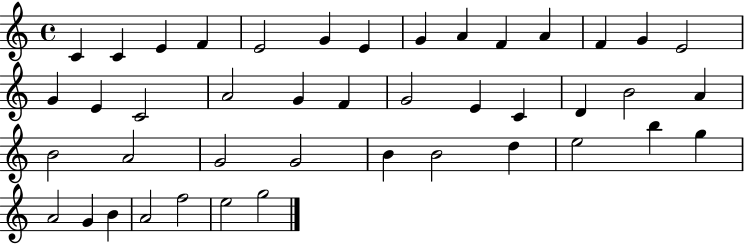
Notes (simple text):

C4/q C4/q E4/q F4/q E4/h G4/q E4/q G4/q A4/q F4/q A4/q F4/q G4/q E4/h G4/q E4/q C4/h A4/h G4/q F4/q G4/h E4/q C4/q D4/q B4/h A4/q B4/h A4/h G4/h G4/h B4/q B4/h D5/q E5/h B5/q G5/q A4/h G4/q B4/q A4/h F5/h E5/h G5/h